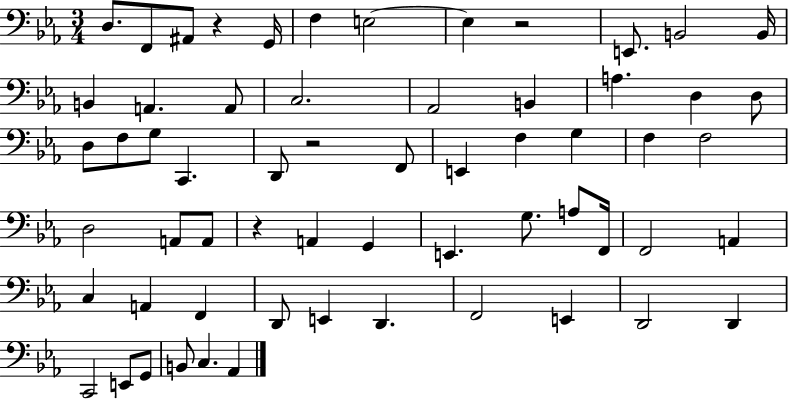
{
  \clef bass
  \numericTimeSignature
  \time 3/4
  \key ees \major
  d8. f,8 ais,8 r4 g,16 | f4 e2~ | e4 r2 | e,8. b,2 b,16 | \break b,4 a,4. a,8 | c2. | aes,2 b,4 | a4. d4 d8 | \break d8 f8 g8 c,4. | d,8 r2 f,8 | e,4 f4 g4 | f4 f2 | \break d2 a,8 a,8 | r4 a,4 g,4 | e,4. g8. a8 f,16 | f,2 a,4 | \break c4 a,4 f,4 | d,8 e,4 d,4. | f,2 e,4 | d,2 d,4 | \break c,2 e,8 g,8 | b,8 c4. aes,4 | \bar "|."
}